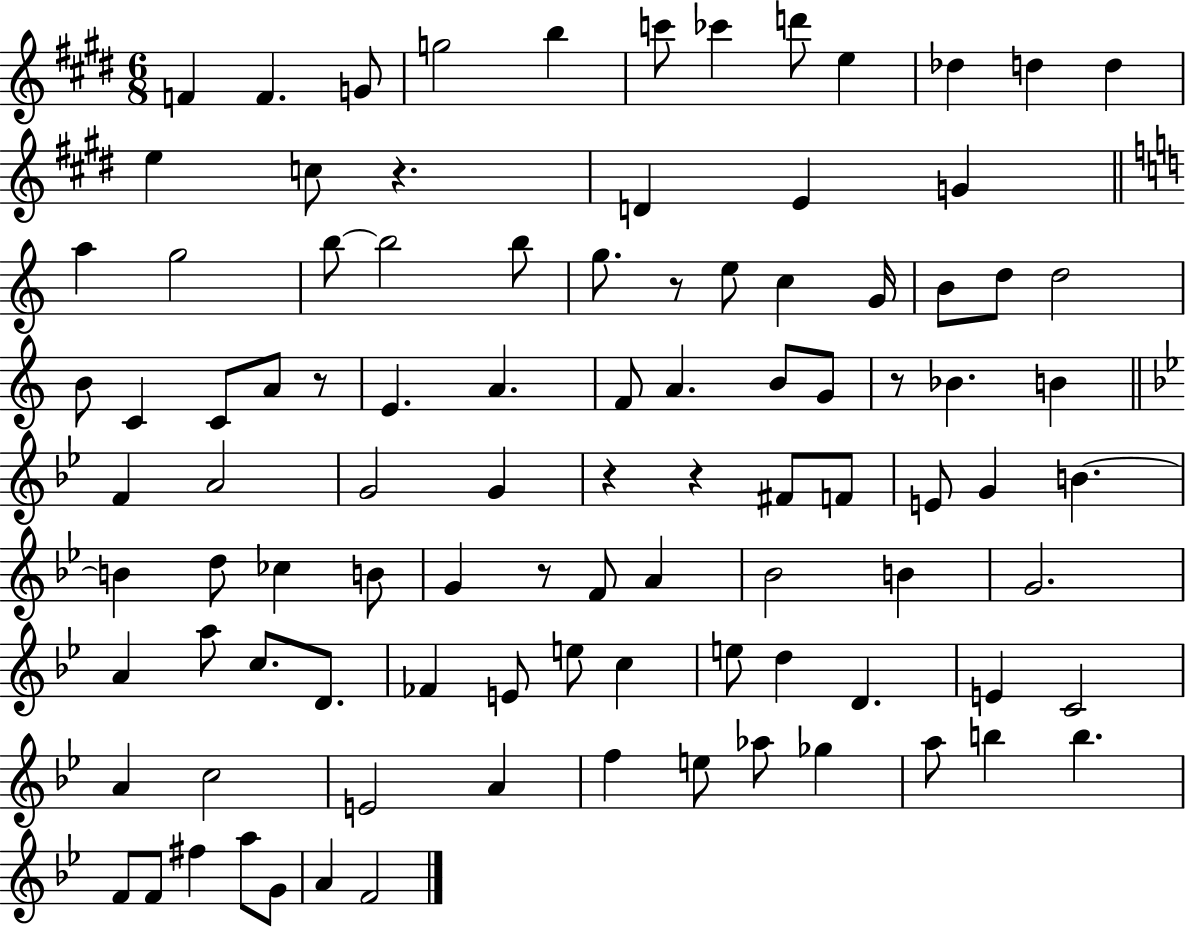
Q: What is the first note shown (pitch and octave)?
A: F4